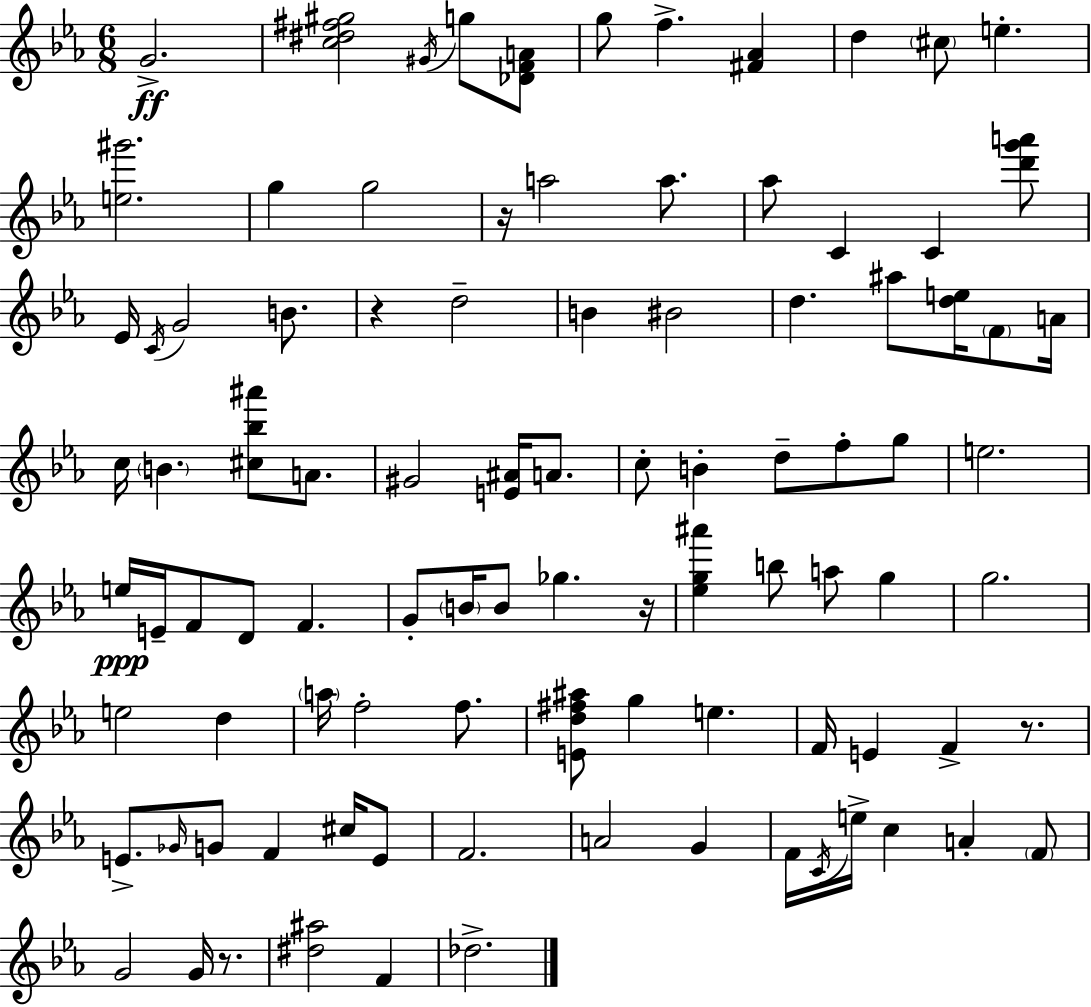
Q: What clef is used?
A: treble